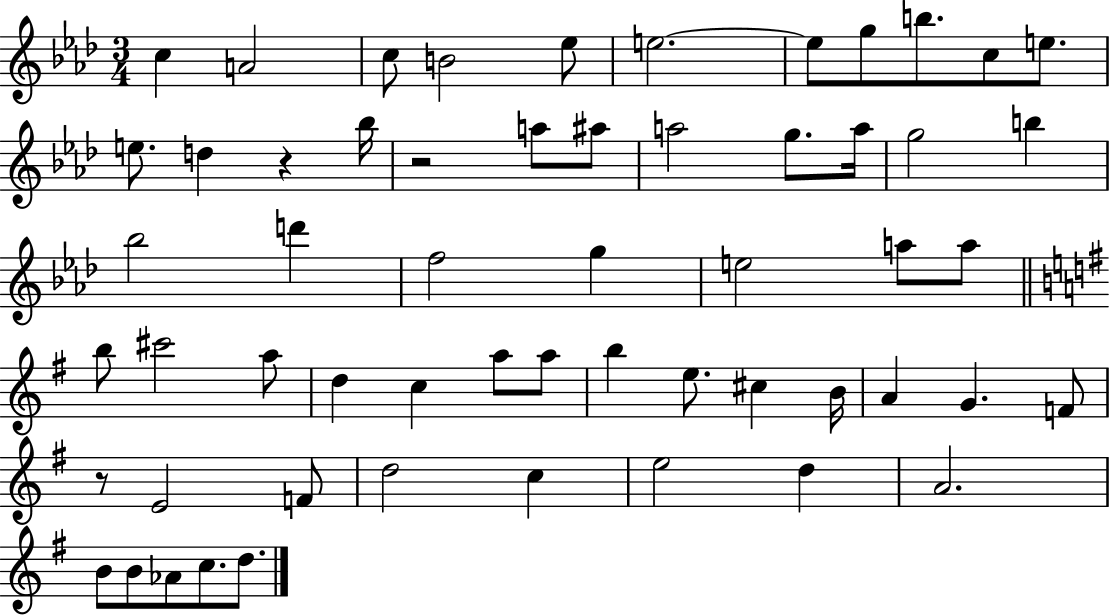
X:1
T:
M:3/4
L:1/8
K:Ab
c2 =A4 | c =B4 e | =e6- | =e g =b3/2 c =e3/2 |
=e3/2 =d2 z2 b/2 | z4 =a ^a | =a4 g3/2 =a/2 | g4 =b2 |
b4 =d'2 | f4 g2 | =e4 =a =a ||
K:G
b ^c'4 a | d2 c2 a a | b2 e3/2 ^c2 B/2 | A2 G3 =F |
z E4 =F | d4 c2 | e4 d2 | A6 |
B B _A c3/2 d3/2 |]